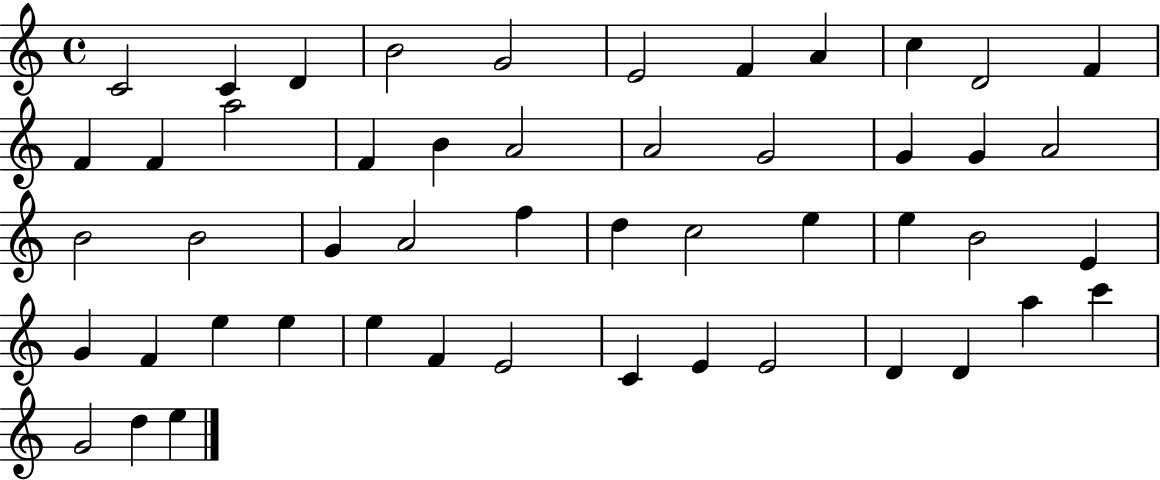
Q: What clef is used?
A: treble